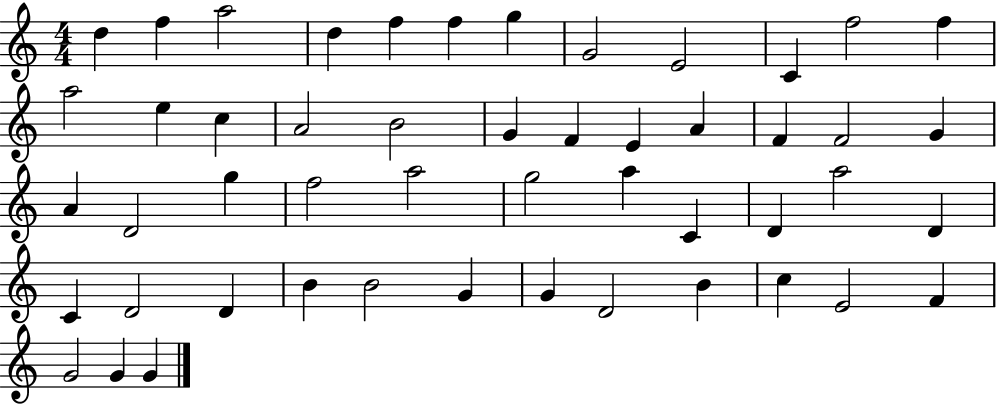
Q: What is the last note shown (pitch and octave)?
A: G4